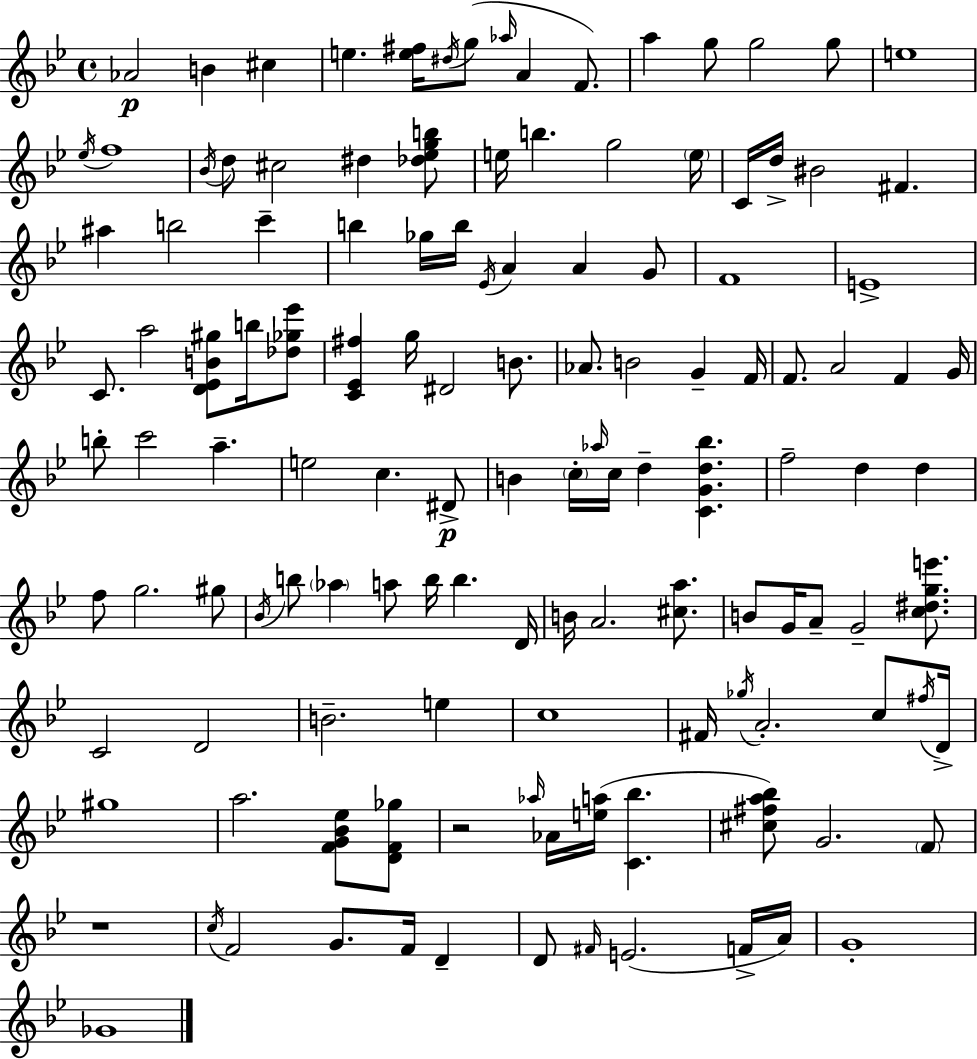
X:1
T:
M:C
L:1/8
K:Bb
!p!_A4 =B2 ^c2 | =e3 [=e^f]/2 {/^d/2} (g {_a/2} =A2 =F3/2) | a2 g g4 g | =e8 |
{/e/2} f8 | {/B/2} d ^c4 ^d2 [_deg=b] | =e/2 =b3 g4 =e/2 | C/2 !accent!d/2 ^B4 ^F3 |
^a2 =b4 !tenuto!c'2 | =b2 _g/2 =b/2 {/E/2} A2 A2 =G | F8 | !accent!=E8 |
C3/2 a4 [DE=B^g] =b/2 [_d_ge'] | [CE^f]2 g/2 ^D4 =B3/2 | _A3/2 =B4 !tenuto!G2 F/2 | F3/2 A4 F2 G/2 |
.=b c'4 !tenuto!a3 | =e4 c3 !p!!accent!^D | =B2 .c/2 {_a/2} c/2 !tenuto!d2 [CGd_b]3 | !tenuto!f4 d2 d2 |
f g6 ^g | {/B/2} =b _a2 =a =b/2 =b3 D/2 | =B/2 A6 [^ca]3/2 | =B G/2 !tenuto!A !tenuto!G4 [c^dg=e']3/2 |
C4 D4 | !tenuto!=B6 =e2 | c8 | ^F/2 {/_g/2} .A6 c {/^f/2} !accent!D/2 |
^g8 | a6 [FGBe] [DF_g] | z4 {_a/2} _A/2 ([=e=a]/2 [Cb]3 | [^c^fab]) G6 =F |
z8 | {/c/2} F4 G3/2 F/2 !tenuto!D2 | D {^F/2} (=E6 !accent!=F/2 A/2) | .G8 |
_G8 |]